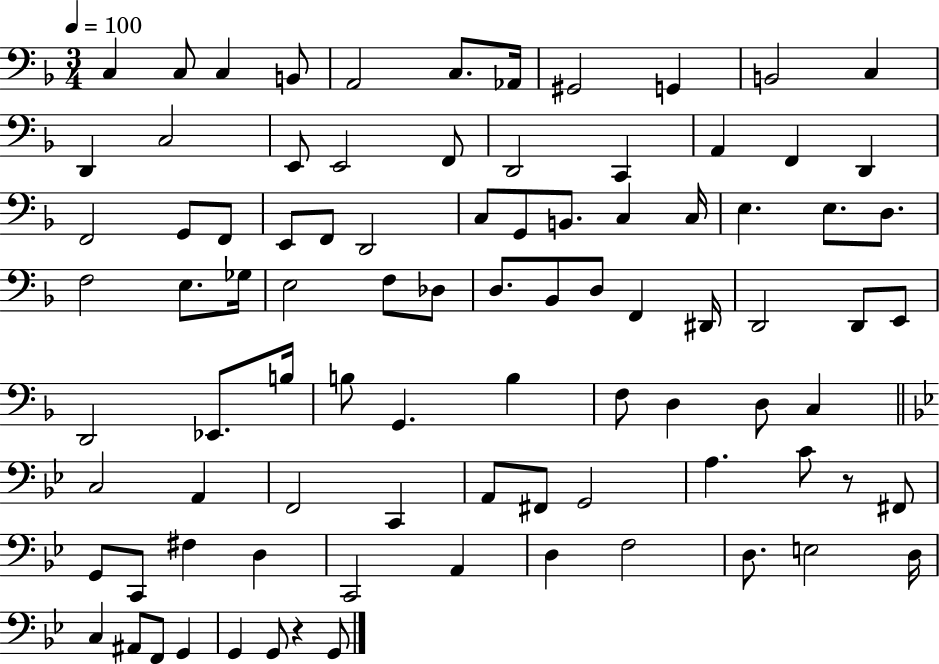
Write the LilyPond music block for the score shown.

{
  \clef bass
  \numericTimeSignature
  \time 3/4
  \key f \major
  \tempo 4 = 100
  c4 c8 c4 b,8 | a,2 c8. aes,16 | gis,2 g,4 | b,2 c4 | \break d,4 c2 | e,8 e,2 f,8 | d,2 c,4 | a,4 f,4 d,4 | \break f,2 g,8 f,8 | e,8 f,8 d,2 | c8 g,8 b,8. c4 c16 | e4. e8. d8. | \break f2 e8. ges16 | e2 f8 des8 | d8. bes,8 d8 f,4 dis,16 | d,2 d,8 e,8 | \break d,2 ees,8. b16 | b8 g,4. b4 | f8 d4 d8 c4 | \bar "||" \break \key bes \major c2 a,4 | f,2 c,4 | a,8 fis,8 g,2 | a4. c'8 r8 fis,8 | \break g,8 c,8 fis4 d4 | c,2 a,4 | d4 f2 | d8. e2 d16 | \break c4 ais,8 f,8 g,4 | g,4 g,8 r4 g,8 | \bar "|."
}